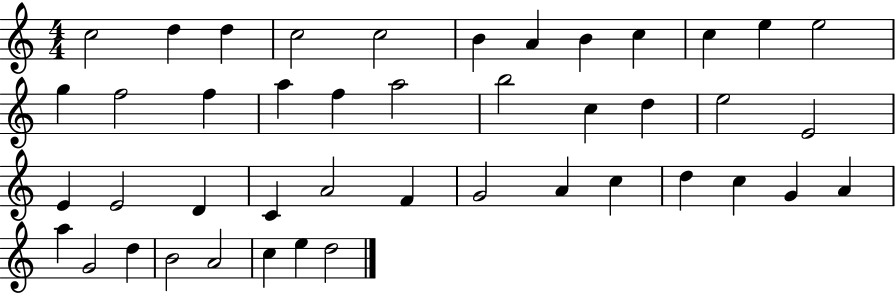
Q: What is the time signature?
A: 4/4